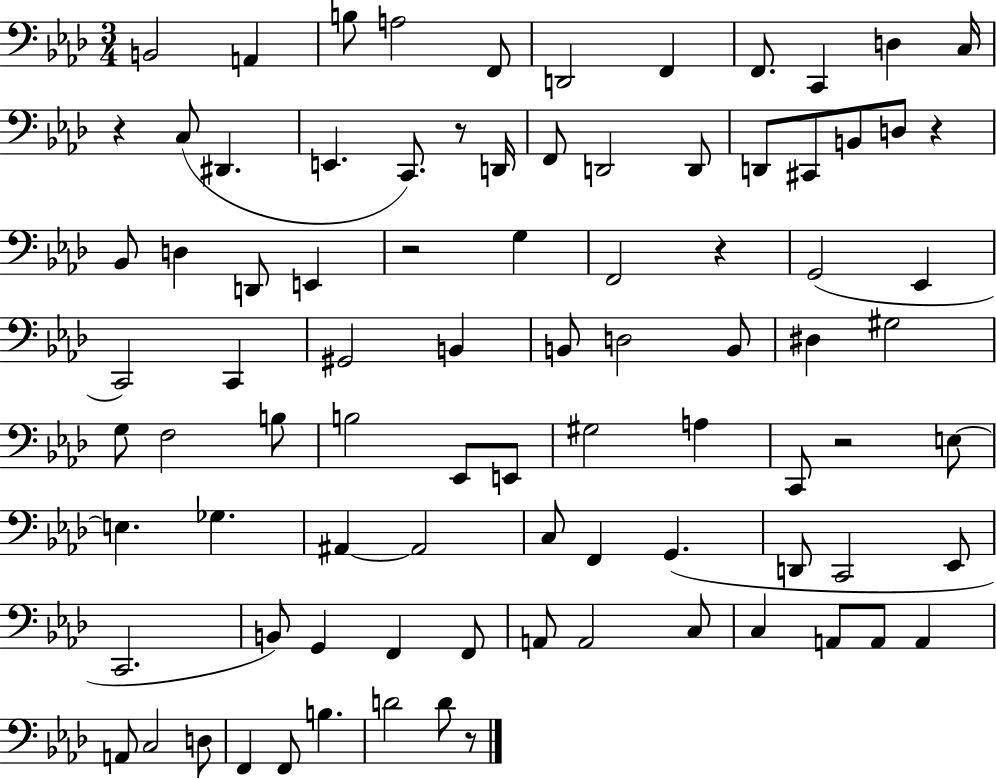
B2/h A2/q B3/e A3/h F2/e D2/h F2/q F2/e. C2/q D3/q C3/s R/q C3/e D#2/q. E2/q. C2/e. R/e D2/s F2/e D2/h D2/e D2/e C#2/e B2/e D3/e R/q Bb2/e D3/q D2/e E2/q R/h G3/q F2/h R/q G2/h Eb2/q C2/h C2/q G#2/h B2/q B2/e D3/h B2/e D#3/q G#3/h G3/e F3/h B3/e B3/h Eb2/e E2/e G#3/h A3/q C2/e R/h E3/e E3/q. Gb3/q. A#2/q A#2/h C3/e F2/q G2/q. D2/e C2/h Eb2/e C2/h. B2/e G2/q F2/q F2/e A2/e A2/h C3/e C3/q A2/e A2/e A2/q A2/e C3/h D3/e F2/q F2/e B3/q. D4/h D4/e R/e